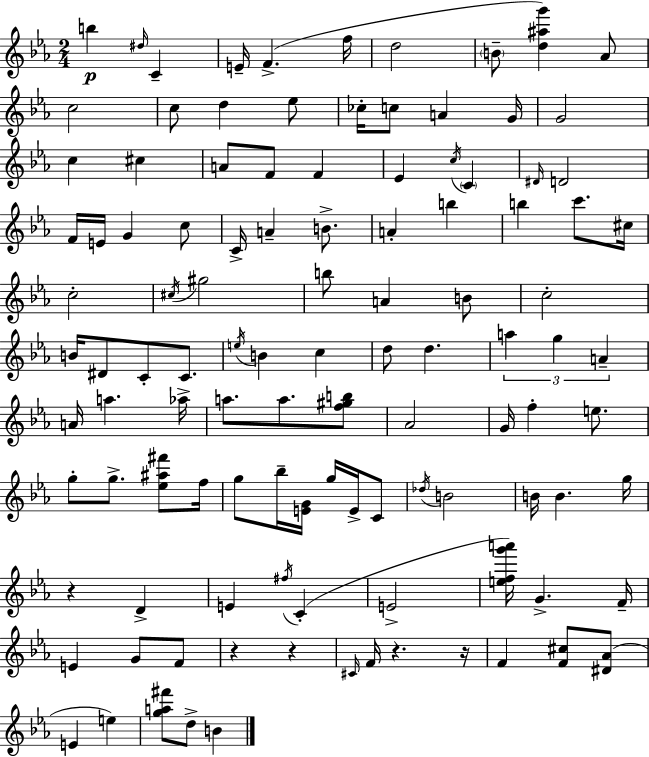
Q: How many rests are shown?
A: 5